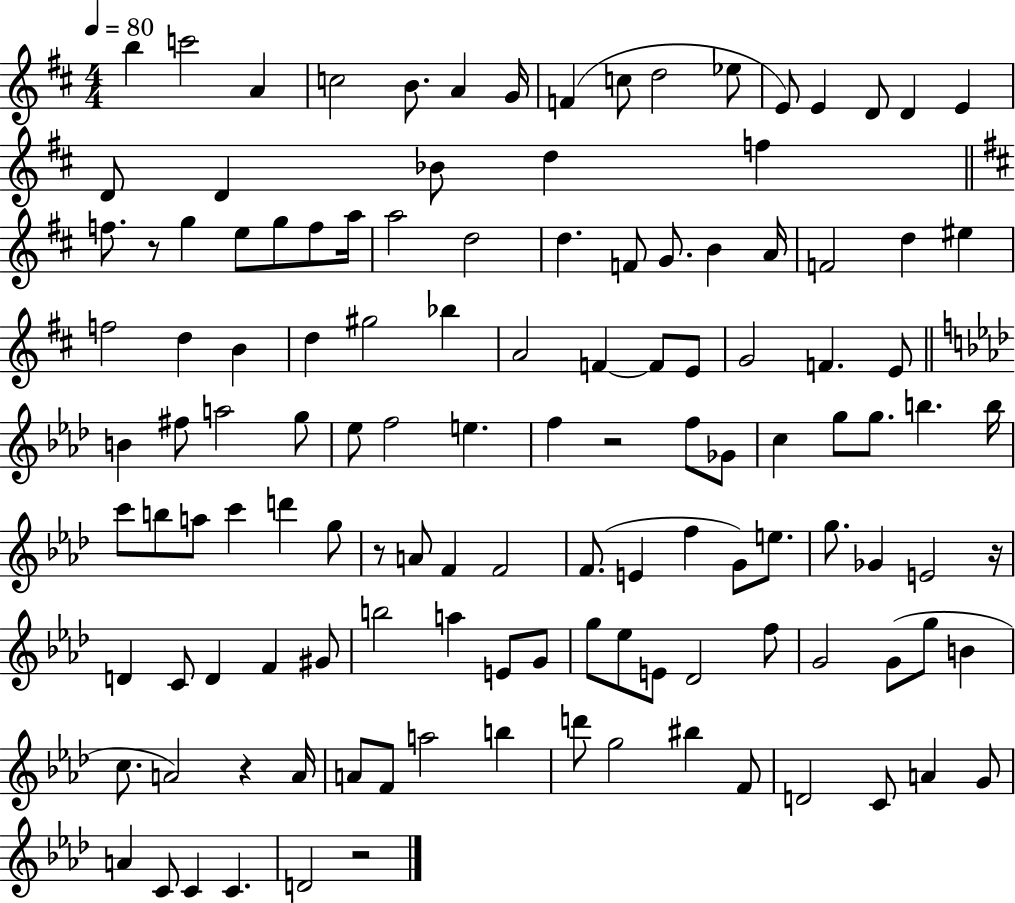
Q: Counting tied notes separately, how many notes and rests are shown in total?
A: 126